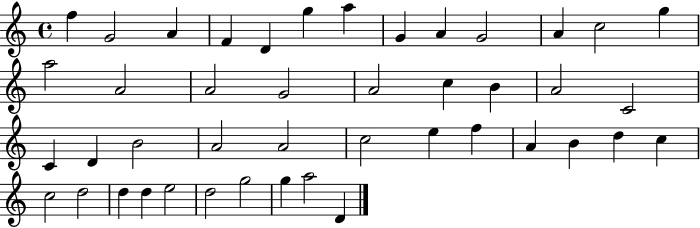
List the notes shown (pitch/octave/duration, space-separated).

F5/q G4/h A4/q F4/q D4/q G5/q A5/q G4/q A4/q G4/h A4/q C5/h G5/q A5/h A4/h A4/h G4/h A4/h C5/q B4/q A4/h C4/h C4/q D4/q B4/h A4/h A4/h C5/h E5/q F5/q A4/q B4/q D5/q C5/q C5/h D5/h D5/q D5/q E5/h D5/h G5/h G5/q A5/h D4/q